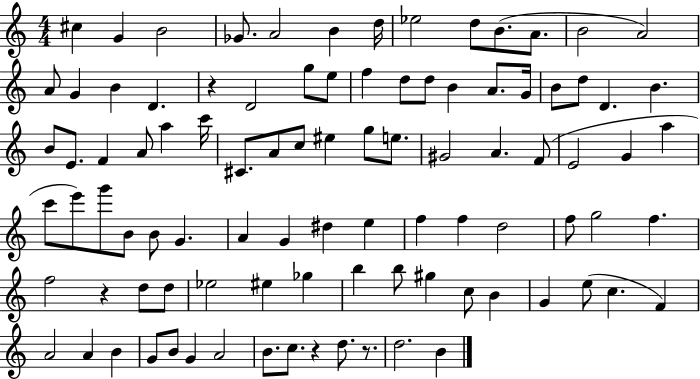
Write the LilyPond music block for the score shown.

{
  \clef treble
  \numericTimeSignature
  \time 4/4
  \key c \major
  cis''4 g'4 b'2 | ges'8. a'2 b'4 d''16 | ees''2 d''8 b'8.( a'8. | b'2 a'2) | \break a'8 g'4 b'4 d'4. | r4 d'2 g''8 e''8 | f''4 d''8 d''8 b'4 a'8. g'16 | b'8 d''8 d'4. b'4. | \break b'8 e'8. f'4 a'8 a''4 c'''16 | cis'8. a'8 c''8 eis''4 g''8 e''8. | gis'2 a'4. f'8( | e'2 g'4 a''4 | \break c'''8 e'''8) g'''8 b'8 b'8 g'4. | a'4 g'4 dis''4 e''4 | f''4 f''4 d''2 | f''8 g''2 f''4. | \break f''2 r4 d''8 d''8 | ees''2 eis''4 ges''4 | b''4 b''8 gis''4 c''8 b'4 | g'4 e''8( c''4. f'4) | \break a'2 a'4 b'4 | g'8 b'8 g'4 a'2 | b'8. c''8. r4 d''8. r8. | d''2. b'4 | \break \bar "|."
}